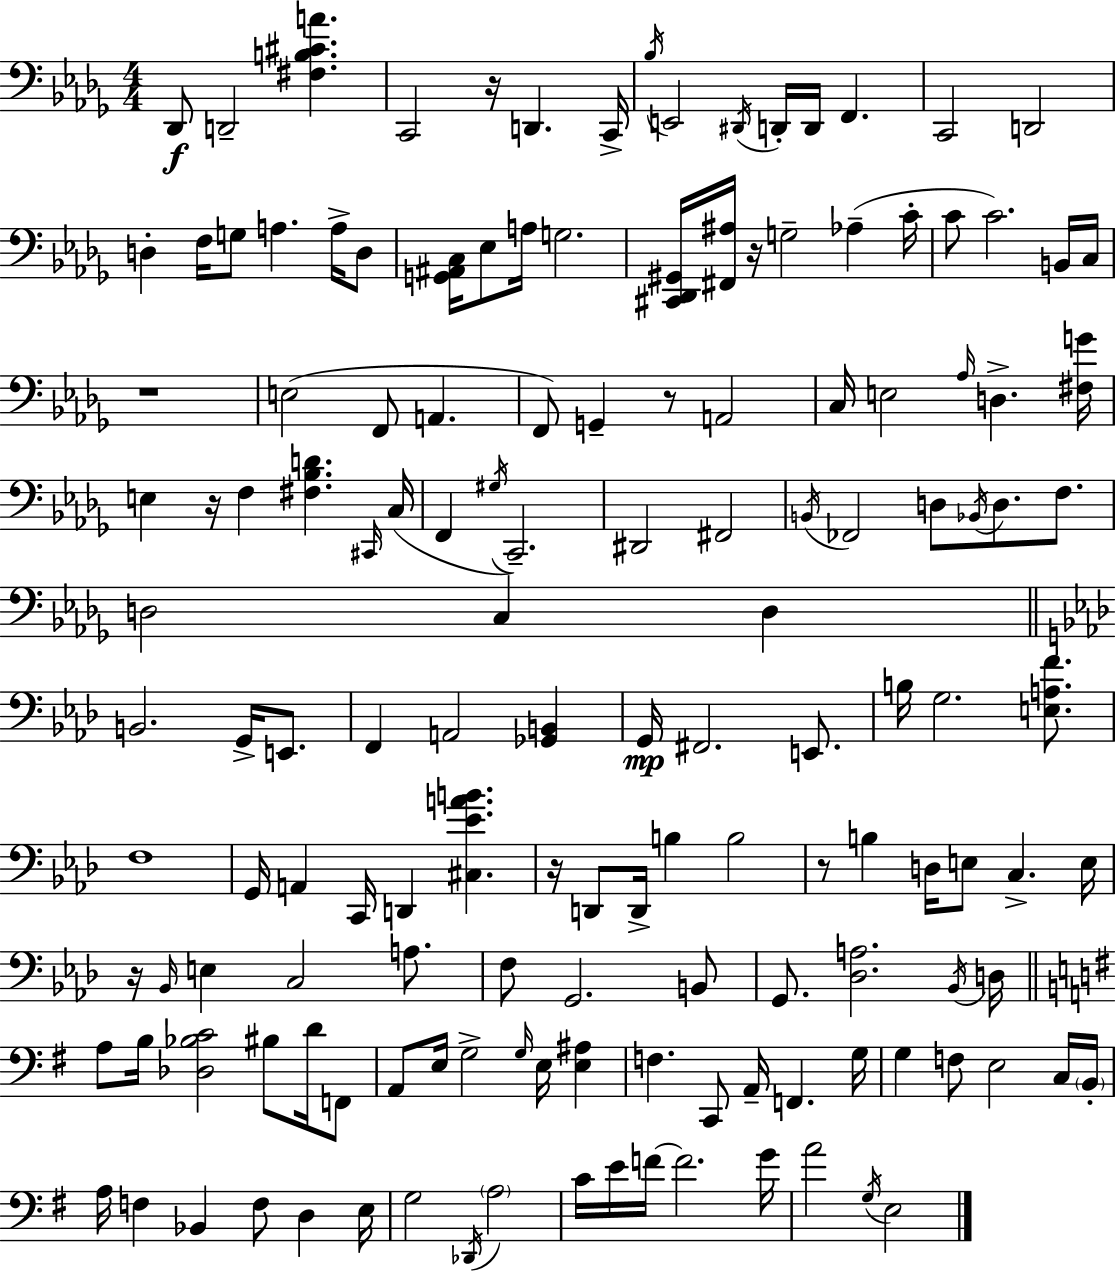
Db2/e D2/h [F#3,B3,C#4,A4]/q. C2/h R/s D2/q. C2/s {Bb3/s} E2/h {D#2/s} D2/s D2/s F2/q. C2/h D2/h D3/q F3/s G3/e A3/q. A3/s D3/e [G2,A#2,C3]/s Eb3/e A3/s G3/h. [C#2,Db2,G#2]/s [F#2,A#3]/s R/s G3/h Ab3/q C4/s C4/e C4/h. B2/s C3/s R/w E3/h F2/e A2/q. F2/e G2/q R/e A2/h C3/s E3/h {Ab3/s} D3/q. [F#3,G4]/s E3/q R/s F3/q [F#3,Bb3,D4]/q. {C#2/s} C3/s F2/q {G#3/s} C2/h. D#2/h F#2/h {B2/s} Fb2/h D3/e {Bb2/s} D3/e. F3/e. D3/h C3/q D3/q B2/h. G2/s E2/e. F2/q A2/h [Gb2,B2]/q G2/s F#2/h. E2/e. B3/s G3/h. [E3,A3,F4]/e. F3/w G2/s A2/q C2/s D2/q [C#3,Eb4,A4,B4]/q. R/s D2/e D2/s B3/q B3/h R/e B3/q D3/s E3/e C3/q. E3/s R/s {Bb2/s} E3/q C3/h A3/e. F3/e G2/h. B2/e G2/e. [Db3,A3]/h. {Bb2/s} D3/s A3/e B3/s [Db3,Bb3,C4]/h B#3/e D4/s F2/e A2/e E3/s G3/h {G3/s} E3/s [E3,A#3]/q F3/q. C2/e A2/s F2/q. G3/s G3/q F3/e E3/h C3/s B2/s A3/s F3/q Bb2/q F3/e D3/q E3/s G3/h {Db2/s} A3/h C4/s E4/s F4/s F4/h. G4/s A4/h {G3/s} E3/h